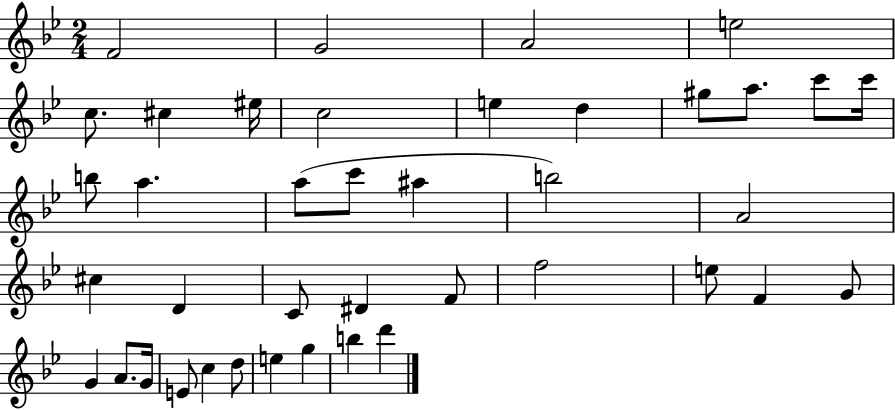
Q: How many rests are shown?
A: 0